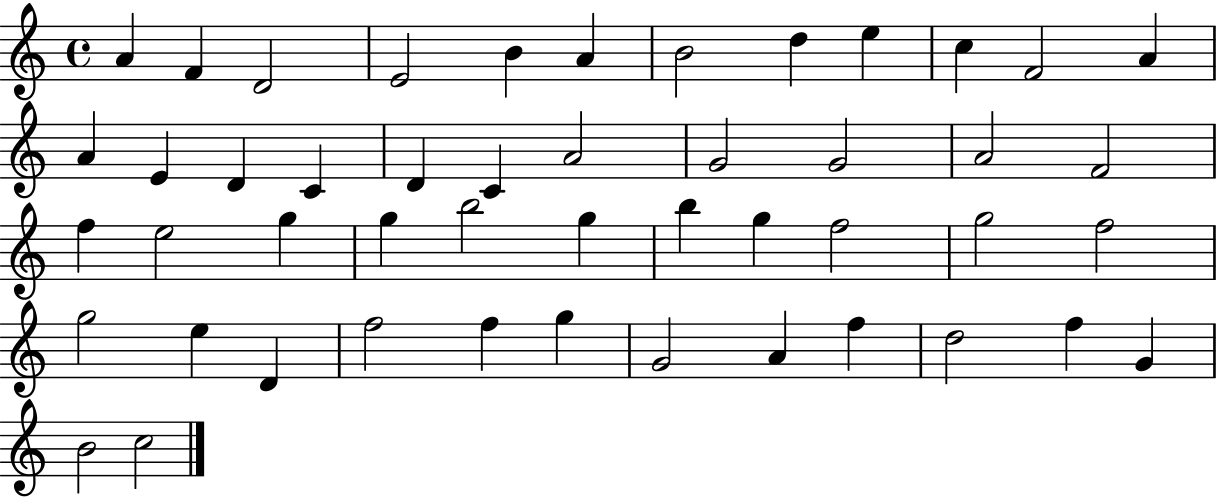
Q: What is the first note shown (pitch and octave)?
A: A4